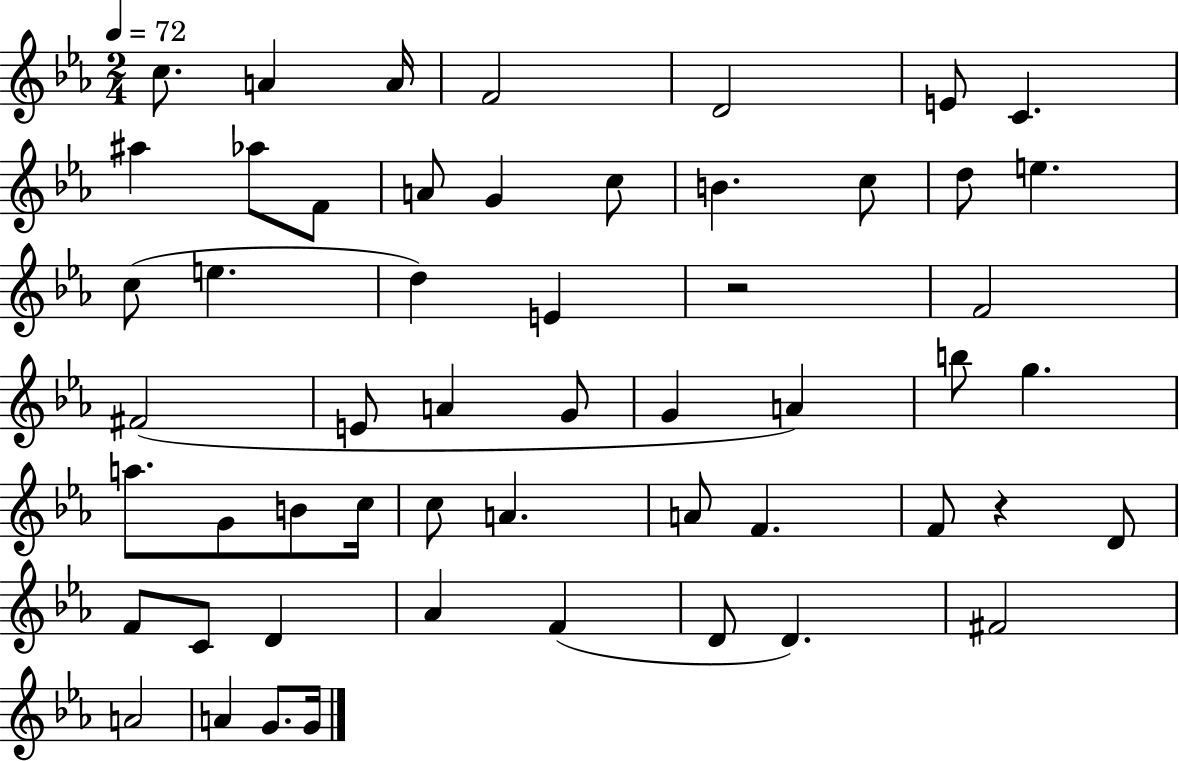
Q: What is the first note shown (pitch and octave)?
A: C5